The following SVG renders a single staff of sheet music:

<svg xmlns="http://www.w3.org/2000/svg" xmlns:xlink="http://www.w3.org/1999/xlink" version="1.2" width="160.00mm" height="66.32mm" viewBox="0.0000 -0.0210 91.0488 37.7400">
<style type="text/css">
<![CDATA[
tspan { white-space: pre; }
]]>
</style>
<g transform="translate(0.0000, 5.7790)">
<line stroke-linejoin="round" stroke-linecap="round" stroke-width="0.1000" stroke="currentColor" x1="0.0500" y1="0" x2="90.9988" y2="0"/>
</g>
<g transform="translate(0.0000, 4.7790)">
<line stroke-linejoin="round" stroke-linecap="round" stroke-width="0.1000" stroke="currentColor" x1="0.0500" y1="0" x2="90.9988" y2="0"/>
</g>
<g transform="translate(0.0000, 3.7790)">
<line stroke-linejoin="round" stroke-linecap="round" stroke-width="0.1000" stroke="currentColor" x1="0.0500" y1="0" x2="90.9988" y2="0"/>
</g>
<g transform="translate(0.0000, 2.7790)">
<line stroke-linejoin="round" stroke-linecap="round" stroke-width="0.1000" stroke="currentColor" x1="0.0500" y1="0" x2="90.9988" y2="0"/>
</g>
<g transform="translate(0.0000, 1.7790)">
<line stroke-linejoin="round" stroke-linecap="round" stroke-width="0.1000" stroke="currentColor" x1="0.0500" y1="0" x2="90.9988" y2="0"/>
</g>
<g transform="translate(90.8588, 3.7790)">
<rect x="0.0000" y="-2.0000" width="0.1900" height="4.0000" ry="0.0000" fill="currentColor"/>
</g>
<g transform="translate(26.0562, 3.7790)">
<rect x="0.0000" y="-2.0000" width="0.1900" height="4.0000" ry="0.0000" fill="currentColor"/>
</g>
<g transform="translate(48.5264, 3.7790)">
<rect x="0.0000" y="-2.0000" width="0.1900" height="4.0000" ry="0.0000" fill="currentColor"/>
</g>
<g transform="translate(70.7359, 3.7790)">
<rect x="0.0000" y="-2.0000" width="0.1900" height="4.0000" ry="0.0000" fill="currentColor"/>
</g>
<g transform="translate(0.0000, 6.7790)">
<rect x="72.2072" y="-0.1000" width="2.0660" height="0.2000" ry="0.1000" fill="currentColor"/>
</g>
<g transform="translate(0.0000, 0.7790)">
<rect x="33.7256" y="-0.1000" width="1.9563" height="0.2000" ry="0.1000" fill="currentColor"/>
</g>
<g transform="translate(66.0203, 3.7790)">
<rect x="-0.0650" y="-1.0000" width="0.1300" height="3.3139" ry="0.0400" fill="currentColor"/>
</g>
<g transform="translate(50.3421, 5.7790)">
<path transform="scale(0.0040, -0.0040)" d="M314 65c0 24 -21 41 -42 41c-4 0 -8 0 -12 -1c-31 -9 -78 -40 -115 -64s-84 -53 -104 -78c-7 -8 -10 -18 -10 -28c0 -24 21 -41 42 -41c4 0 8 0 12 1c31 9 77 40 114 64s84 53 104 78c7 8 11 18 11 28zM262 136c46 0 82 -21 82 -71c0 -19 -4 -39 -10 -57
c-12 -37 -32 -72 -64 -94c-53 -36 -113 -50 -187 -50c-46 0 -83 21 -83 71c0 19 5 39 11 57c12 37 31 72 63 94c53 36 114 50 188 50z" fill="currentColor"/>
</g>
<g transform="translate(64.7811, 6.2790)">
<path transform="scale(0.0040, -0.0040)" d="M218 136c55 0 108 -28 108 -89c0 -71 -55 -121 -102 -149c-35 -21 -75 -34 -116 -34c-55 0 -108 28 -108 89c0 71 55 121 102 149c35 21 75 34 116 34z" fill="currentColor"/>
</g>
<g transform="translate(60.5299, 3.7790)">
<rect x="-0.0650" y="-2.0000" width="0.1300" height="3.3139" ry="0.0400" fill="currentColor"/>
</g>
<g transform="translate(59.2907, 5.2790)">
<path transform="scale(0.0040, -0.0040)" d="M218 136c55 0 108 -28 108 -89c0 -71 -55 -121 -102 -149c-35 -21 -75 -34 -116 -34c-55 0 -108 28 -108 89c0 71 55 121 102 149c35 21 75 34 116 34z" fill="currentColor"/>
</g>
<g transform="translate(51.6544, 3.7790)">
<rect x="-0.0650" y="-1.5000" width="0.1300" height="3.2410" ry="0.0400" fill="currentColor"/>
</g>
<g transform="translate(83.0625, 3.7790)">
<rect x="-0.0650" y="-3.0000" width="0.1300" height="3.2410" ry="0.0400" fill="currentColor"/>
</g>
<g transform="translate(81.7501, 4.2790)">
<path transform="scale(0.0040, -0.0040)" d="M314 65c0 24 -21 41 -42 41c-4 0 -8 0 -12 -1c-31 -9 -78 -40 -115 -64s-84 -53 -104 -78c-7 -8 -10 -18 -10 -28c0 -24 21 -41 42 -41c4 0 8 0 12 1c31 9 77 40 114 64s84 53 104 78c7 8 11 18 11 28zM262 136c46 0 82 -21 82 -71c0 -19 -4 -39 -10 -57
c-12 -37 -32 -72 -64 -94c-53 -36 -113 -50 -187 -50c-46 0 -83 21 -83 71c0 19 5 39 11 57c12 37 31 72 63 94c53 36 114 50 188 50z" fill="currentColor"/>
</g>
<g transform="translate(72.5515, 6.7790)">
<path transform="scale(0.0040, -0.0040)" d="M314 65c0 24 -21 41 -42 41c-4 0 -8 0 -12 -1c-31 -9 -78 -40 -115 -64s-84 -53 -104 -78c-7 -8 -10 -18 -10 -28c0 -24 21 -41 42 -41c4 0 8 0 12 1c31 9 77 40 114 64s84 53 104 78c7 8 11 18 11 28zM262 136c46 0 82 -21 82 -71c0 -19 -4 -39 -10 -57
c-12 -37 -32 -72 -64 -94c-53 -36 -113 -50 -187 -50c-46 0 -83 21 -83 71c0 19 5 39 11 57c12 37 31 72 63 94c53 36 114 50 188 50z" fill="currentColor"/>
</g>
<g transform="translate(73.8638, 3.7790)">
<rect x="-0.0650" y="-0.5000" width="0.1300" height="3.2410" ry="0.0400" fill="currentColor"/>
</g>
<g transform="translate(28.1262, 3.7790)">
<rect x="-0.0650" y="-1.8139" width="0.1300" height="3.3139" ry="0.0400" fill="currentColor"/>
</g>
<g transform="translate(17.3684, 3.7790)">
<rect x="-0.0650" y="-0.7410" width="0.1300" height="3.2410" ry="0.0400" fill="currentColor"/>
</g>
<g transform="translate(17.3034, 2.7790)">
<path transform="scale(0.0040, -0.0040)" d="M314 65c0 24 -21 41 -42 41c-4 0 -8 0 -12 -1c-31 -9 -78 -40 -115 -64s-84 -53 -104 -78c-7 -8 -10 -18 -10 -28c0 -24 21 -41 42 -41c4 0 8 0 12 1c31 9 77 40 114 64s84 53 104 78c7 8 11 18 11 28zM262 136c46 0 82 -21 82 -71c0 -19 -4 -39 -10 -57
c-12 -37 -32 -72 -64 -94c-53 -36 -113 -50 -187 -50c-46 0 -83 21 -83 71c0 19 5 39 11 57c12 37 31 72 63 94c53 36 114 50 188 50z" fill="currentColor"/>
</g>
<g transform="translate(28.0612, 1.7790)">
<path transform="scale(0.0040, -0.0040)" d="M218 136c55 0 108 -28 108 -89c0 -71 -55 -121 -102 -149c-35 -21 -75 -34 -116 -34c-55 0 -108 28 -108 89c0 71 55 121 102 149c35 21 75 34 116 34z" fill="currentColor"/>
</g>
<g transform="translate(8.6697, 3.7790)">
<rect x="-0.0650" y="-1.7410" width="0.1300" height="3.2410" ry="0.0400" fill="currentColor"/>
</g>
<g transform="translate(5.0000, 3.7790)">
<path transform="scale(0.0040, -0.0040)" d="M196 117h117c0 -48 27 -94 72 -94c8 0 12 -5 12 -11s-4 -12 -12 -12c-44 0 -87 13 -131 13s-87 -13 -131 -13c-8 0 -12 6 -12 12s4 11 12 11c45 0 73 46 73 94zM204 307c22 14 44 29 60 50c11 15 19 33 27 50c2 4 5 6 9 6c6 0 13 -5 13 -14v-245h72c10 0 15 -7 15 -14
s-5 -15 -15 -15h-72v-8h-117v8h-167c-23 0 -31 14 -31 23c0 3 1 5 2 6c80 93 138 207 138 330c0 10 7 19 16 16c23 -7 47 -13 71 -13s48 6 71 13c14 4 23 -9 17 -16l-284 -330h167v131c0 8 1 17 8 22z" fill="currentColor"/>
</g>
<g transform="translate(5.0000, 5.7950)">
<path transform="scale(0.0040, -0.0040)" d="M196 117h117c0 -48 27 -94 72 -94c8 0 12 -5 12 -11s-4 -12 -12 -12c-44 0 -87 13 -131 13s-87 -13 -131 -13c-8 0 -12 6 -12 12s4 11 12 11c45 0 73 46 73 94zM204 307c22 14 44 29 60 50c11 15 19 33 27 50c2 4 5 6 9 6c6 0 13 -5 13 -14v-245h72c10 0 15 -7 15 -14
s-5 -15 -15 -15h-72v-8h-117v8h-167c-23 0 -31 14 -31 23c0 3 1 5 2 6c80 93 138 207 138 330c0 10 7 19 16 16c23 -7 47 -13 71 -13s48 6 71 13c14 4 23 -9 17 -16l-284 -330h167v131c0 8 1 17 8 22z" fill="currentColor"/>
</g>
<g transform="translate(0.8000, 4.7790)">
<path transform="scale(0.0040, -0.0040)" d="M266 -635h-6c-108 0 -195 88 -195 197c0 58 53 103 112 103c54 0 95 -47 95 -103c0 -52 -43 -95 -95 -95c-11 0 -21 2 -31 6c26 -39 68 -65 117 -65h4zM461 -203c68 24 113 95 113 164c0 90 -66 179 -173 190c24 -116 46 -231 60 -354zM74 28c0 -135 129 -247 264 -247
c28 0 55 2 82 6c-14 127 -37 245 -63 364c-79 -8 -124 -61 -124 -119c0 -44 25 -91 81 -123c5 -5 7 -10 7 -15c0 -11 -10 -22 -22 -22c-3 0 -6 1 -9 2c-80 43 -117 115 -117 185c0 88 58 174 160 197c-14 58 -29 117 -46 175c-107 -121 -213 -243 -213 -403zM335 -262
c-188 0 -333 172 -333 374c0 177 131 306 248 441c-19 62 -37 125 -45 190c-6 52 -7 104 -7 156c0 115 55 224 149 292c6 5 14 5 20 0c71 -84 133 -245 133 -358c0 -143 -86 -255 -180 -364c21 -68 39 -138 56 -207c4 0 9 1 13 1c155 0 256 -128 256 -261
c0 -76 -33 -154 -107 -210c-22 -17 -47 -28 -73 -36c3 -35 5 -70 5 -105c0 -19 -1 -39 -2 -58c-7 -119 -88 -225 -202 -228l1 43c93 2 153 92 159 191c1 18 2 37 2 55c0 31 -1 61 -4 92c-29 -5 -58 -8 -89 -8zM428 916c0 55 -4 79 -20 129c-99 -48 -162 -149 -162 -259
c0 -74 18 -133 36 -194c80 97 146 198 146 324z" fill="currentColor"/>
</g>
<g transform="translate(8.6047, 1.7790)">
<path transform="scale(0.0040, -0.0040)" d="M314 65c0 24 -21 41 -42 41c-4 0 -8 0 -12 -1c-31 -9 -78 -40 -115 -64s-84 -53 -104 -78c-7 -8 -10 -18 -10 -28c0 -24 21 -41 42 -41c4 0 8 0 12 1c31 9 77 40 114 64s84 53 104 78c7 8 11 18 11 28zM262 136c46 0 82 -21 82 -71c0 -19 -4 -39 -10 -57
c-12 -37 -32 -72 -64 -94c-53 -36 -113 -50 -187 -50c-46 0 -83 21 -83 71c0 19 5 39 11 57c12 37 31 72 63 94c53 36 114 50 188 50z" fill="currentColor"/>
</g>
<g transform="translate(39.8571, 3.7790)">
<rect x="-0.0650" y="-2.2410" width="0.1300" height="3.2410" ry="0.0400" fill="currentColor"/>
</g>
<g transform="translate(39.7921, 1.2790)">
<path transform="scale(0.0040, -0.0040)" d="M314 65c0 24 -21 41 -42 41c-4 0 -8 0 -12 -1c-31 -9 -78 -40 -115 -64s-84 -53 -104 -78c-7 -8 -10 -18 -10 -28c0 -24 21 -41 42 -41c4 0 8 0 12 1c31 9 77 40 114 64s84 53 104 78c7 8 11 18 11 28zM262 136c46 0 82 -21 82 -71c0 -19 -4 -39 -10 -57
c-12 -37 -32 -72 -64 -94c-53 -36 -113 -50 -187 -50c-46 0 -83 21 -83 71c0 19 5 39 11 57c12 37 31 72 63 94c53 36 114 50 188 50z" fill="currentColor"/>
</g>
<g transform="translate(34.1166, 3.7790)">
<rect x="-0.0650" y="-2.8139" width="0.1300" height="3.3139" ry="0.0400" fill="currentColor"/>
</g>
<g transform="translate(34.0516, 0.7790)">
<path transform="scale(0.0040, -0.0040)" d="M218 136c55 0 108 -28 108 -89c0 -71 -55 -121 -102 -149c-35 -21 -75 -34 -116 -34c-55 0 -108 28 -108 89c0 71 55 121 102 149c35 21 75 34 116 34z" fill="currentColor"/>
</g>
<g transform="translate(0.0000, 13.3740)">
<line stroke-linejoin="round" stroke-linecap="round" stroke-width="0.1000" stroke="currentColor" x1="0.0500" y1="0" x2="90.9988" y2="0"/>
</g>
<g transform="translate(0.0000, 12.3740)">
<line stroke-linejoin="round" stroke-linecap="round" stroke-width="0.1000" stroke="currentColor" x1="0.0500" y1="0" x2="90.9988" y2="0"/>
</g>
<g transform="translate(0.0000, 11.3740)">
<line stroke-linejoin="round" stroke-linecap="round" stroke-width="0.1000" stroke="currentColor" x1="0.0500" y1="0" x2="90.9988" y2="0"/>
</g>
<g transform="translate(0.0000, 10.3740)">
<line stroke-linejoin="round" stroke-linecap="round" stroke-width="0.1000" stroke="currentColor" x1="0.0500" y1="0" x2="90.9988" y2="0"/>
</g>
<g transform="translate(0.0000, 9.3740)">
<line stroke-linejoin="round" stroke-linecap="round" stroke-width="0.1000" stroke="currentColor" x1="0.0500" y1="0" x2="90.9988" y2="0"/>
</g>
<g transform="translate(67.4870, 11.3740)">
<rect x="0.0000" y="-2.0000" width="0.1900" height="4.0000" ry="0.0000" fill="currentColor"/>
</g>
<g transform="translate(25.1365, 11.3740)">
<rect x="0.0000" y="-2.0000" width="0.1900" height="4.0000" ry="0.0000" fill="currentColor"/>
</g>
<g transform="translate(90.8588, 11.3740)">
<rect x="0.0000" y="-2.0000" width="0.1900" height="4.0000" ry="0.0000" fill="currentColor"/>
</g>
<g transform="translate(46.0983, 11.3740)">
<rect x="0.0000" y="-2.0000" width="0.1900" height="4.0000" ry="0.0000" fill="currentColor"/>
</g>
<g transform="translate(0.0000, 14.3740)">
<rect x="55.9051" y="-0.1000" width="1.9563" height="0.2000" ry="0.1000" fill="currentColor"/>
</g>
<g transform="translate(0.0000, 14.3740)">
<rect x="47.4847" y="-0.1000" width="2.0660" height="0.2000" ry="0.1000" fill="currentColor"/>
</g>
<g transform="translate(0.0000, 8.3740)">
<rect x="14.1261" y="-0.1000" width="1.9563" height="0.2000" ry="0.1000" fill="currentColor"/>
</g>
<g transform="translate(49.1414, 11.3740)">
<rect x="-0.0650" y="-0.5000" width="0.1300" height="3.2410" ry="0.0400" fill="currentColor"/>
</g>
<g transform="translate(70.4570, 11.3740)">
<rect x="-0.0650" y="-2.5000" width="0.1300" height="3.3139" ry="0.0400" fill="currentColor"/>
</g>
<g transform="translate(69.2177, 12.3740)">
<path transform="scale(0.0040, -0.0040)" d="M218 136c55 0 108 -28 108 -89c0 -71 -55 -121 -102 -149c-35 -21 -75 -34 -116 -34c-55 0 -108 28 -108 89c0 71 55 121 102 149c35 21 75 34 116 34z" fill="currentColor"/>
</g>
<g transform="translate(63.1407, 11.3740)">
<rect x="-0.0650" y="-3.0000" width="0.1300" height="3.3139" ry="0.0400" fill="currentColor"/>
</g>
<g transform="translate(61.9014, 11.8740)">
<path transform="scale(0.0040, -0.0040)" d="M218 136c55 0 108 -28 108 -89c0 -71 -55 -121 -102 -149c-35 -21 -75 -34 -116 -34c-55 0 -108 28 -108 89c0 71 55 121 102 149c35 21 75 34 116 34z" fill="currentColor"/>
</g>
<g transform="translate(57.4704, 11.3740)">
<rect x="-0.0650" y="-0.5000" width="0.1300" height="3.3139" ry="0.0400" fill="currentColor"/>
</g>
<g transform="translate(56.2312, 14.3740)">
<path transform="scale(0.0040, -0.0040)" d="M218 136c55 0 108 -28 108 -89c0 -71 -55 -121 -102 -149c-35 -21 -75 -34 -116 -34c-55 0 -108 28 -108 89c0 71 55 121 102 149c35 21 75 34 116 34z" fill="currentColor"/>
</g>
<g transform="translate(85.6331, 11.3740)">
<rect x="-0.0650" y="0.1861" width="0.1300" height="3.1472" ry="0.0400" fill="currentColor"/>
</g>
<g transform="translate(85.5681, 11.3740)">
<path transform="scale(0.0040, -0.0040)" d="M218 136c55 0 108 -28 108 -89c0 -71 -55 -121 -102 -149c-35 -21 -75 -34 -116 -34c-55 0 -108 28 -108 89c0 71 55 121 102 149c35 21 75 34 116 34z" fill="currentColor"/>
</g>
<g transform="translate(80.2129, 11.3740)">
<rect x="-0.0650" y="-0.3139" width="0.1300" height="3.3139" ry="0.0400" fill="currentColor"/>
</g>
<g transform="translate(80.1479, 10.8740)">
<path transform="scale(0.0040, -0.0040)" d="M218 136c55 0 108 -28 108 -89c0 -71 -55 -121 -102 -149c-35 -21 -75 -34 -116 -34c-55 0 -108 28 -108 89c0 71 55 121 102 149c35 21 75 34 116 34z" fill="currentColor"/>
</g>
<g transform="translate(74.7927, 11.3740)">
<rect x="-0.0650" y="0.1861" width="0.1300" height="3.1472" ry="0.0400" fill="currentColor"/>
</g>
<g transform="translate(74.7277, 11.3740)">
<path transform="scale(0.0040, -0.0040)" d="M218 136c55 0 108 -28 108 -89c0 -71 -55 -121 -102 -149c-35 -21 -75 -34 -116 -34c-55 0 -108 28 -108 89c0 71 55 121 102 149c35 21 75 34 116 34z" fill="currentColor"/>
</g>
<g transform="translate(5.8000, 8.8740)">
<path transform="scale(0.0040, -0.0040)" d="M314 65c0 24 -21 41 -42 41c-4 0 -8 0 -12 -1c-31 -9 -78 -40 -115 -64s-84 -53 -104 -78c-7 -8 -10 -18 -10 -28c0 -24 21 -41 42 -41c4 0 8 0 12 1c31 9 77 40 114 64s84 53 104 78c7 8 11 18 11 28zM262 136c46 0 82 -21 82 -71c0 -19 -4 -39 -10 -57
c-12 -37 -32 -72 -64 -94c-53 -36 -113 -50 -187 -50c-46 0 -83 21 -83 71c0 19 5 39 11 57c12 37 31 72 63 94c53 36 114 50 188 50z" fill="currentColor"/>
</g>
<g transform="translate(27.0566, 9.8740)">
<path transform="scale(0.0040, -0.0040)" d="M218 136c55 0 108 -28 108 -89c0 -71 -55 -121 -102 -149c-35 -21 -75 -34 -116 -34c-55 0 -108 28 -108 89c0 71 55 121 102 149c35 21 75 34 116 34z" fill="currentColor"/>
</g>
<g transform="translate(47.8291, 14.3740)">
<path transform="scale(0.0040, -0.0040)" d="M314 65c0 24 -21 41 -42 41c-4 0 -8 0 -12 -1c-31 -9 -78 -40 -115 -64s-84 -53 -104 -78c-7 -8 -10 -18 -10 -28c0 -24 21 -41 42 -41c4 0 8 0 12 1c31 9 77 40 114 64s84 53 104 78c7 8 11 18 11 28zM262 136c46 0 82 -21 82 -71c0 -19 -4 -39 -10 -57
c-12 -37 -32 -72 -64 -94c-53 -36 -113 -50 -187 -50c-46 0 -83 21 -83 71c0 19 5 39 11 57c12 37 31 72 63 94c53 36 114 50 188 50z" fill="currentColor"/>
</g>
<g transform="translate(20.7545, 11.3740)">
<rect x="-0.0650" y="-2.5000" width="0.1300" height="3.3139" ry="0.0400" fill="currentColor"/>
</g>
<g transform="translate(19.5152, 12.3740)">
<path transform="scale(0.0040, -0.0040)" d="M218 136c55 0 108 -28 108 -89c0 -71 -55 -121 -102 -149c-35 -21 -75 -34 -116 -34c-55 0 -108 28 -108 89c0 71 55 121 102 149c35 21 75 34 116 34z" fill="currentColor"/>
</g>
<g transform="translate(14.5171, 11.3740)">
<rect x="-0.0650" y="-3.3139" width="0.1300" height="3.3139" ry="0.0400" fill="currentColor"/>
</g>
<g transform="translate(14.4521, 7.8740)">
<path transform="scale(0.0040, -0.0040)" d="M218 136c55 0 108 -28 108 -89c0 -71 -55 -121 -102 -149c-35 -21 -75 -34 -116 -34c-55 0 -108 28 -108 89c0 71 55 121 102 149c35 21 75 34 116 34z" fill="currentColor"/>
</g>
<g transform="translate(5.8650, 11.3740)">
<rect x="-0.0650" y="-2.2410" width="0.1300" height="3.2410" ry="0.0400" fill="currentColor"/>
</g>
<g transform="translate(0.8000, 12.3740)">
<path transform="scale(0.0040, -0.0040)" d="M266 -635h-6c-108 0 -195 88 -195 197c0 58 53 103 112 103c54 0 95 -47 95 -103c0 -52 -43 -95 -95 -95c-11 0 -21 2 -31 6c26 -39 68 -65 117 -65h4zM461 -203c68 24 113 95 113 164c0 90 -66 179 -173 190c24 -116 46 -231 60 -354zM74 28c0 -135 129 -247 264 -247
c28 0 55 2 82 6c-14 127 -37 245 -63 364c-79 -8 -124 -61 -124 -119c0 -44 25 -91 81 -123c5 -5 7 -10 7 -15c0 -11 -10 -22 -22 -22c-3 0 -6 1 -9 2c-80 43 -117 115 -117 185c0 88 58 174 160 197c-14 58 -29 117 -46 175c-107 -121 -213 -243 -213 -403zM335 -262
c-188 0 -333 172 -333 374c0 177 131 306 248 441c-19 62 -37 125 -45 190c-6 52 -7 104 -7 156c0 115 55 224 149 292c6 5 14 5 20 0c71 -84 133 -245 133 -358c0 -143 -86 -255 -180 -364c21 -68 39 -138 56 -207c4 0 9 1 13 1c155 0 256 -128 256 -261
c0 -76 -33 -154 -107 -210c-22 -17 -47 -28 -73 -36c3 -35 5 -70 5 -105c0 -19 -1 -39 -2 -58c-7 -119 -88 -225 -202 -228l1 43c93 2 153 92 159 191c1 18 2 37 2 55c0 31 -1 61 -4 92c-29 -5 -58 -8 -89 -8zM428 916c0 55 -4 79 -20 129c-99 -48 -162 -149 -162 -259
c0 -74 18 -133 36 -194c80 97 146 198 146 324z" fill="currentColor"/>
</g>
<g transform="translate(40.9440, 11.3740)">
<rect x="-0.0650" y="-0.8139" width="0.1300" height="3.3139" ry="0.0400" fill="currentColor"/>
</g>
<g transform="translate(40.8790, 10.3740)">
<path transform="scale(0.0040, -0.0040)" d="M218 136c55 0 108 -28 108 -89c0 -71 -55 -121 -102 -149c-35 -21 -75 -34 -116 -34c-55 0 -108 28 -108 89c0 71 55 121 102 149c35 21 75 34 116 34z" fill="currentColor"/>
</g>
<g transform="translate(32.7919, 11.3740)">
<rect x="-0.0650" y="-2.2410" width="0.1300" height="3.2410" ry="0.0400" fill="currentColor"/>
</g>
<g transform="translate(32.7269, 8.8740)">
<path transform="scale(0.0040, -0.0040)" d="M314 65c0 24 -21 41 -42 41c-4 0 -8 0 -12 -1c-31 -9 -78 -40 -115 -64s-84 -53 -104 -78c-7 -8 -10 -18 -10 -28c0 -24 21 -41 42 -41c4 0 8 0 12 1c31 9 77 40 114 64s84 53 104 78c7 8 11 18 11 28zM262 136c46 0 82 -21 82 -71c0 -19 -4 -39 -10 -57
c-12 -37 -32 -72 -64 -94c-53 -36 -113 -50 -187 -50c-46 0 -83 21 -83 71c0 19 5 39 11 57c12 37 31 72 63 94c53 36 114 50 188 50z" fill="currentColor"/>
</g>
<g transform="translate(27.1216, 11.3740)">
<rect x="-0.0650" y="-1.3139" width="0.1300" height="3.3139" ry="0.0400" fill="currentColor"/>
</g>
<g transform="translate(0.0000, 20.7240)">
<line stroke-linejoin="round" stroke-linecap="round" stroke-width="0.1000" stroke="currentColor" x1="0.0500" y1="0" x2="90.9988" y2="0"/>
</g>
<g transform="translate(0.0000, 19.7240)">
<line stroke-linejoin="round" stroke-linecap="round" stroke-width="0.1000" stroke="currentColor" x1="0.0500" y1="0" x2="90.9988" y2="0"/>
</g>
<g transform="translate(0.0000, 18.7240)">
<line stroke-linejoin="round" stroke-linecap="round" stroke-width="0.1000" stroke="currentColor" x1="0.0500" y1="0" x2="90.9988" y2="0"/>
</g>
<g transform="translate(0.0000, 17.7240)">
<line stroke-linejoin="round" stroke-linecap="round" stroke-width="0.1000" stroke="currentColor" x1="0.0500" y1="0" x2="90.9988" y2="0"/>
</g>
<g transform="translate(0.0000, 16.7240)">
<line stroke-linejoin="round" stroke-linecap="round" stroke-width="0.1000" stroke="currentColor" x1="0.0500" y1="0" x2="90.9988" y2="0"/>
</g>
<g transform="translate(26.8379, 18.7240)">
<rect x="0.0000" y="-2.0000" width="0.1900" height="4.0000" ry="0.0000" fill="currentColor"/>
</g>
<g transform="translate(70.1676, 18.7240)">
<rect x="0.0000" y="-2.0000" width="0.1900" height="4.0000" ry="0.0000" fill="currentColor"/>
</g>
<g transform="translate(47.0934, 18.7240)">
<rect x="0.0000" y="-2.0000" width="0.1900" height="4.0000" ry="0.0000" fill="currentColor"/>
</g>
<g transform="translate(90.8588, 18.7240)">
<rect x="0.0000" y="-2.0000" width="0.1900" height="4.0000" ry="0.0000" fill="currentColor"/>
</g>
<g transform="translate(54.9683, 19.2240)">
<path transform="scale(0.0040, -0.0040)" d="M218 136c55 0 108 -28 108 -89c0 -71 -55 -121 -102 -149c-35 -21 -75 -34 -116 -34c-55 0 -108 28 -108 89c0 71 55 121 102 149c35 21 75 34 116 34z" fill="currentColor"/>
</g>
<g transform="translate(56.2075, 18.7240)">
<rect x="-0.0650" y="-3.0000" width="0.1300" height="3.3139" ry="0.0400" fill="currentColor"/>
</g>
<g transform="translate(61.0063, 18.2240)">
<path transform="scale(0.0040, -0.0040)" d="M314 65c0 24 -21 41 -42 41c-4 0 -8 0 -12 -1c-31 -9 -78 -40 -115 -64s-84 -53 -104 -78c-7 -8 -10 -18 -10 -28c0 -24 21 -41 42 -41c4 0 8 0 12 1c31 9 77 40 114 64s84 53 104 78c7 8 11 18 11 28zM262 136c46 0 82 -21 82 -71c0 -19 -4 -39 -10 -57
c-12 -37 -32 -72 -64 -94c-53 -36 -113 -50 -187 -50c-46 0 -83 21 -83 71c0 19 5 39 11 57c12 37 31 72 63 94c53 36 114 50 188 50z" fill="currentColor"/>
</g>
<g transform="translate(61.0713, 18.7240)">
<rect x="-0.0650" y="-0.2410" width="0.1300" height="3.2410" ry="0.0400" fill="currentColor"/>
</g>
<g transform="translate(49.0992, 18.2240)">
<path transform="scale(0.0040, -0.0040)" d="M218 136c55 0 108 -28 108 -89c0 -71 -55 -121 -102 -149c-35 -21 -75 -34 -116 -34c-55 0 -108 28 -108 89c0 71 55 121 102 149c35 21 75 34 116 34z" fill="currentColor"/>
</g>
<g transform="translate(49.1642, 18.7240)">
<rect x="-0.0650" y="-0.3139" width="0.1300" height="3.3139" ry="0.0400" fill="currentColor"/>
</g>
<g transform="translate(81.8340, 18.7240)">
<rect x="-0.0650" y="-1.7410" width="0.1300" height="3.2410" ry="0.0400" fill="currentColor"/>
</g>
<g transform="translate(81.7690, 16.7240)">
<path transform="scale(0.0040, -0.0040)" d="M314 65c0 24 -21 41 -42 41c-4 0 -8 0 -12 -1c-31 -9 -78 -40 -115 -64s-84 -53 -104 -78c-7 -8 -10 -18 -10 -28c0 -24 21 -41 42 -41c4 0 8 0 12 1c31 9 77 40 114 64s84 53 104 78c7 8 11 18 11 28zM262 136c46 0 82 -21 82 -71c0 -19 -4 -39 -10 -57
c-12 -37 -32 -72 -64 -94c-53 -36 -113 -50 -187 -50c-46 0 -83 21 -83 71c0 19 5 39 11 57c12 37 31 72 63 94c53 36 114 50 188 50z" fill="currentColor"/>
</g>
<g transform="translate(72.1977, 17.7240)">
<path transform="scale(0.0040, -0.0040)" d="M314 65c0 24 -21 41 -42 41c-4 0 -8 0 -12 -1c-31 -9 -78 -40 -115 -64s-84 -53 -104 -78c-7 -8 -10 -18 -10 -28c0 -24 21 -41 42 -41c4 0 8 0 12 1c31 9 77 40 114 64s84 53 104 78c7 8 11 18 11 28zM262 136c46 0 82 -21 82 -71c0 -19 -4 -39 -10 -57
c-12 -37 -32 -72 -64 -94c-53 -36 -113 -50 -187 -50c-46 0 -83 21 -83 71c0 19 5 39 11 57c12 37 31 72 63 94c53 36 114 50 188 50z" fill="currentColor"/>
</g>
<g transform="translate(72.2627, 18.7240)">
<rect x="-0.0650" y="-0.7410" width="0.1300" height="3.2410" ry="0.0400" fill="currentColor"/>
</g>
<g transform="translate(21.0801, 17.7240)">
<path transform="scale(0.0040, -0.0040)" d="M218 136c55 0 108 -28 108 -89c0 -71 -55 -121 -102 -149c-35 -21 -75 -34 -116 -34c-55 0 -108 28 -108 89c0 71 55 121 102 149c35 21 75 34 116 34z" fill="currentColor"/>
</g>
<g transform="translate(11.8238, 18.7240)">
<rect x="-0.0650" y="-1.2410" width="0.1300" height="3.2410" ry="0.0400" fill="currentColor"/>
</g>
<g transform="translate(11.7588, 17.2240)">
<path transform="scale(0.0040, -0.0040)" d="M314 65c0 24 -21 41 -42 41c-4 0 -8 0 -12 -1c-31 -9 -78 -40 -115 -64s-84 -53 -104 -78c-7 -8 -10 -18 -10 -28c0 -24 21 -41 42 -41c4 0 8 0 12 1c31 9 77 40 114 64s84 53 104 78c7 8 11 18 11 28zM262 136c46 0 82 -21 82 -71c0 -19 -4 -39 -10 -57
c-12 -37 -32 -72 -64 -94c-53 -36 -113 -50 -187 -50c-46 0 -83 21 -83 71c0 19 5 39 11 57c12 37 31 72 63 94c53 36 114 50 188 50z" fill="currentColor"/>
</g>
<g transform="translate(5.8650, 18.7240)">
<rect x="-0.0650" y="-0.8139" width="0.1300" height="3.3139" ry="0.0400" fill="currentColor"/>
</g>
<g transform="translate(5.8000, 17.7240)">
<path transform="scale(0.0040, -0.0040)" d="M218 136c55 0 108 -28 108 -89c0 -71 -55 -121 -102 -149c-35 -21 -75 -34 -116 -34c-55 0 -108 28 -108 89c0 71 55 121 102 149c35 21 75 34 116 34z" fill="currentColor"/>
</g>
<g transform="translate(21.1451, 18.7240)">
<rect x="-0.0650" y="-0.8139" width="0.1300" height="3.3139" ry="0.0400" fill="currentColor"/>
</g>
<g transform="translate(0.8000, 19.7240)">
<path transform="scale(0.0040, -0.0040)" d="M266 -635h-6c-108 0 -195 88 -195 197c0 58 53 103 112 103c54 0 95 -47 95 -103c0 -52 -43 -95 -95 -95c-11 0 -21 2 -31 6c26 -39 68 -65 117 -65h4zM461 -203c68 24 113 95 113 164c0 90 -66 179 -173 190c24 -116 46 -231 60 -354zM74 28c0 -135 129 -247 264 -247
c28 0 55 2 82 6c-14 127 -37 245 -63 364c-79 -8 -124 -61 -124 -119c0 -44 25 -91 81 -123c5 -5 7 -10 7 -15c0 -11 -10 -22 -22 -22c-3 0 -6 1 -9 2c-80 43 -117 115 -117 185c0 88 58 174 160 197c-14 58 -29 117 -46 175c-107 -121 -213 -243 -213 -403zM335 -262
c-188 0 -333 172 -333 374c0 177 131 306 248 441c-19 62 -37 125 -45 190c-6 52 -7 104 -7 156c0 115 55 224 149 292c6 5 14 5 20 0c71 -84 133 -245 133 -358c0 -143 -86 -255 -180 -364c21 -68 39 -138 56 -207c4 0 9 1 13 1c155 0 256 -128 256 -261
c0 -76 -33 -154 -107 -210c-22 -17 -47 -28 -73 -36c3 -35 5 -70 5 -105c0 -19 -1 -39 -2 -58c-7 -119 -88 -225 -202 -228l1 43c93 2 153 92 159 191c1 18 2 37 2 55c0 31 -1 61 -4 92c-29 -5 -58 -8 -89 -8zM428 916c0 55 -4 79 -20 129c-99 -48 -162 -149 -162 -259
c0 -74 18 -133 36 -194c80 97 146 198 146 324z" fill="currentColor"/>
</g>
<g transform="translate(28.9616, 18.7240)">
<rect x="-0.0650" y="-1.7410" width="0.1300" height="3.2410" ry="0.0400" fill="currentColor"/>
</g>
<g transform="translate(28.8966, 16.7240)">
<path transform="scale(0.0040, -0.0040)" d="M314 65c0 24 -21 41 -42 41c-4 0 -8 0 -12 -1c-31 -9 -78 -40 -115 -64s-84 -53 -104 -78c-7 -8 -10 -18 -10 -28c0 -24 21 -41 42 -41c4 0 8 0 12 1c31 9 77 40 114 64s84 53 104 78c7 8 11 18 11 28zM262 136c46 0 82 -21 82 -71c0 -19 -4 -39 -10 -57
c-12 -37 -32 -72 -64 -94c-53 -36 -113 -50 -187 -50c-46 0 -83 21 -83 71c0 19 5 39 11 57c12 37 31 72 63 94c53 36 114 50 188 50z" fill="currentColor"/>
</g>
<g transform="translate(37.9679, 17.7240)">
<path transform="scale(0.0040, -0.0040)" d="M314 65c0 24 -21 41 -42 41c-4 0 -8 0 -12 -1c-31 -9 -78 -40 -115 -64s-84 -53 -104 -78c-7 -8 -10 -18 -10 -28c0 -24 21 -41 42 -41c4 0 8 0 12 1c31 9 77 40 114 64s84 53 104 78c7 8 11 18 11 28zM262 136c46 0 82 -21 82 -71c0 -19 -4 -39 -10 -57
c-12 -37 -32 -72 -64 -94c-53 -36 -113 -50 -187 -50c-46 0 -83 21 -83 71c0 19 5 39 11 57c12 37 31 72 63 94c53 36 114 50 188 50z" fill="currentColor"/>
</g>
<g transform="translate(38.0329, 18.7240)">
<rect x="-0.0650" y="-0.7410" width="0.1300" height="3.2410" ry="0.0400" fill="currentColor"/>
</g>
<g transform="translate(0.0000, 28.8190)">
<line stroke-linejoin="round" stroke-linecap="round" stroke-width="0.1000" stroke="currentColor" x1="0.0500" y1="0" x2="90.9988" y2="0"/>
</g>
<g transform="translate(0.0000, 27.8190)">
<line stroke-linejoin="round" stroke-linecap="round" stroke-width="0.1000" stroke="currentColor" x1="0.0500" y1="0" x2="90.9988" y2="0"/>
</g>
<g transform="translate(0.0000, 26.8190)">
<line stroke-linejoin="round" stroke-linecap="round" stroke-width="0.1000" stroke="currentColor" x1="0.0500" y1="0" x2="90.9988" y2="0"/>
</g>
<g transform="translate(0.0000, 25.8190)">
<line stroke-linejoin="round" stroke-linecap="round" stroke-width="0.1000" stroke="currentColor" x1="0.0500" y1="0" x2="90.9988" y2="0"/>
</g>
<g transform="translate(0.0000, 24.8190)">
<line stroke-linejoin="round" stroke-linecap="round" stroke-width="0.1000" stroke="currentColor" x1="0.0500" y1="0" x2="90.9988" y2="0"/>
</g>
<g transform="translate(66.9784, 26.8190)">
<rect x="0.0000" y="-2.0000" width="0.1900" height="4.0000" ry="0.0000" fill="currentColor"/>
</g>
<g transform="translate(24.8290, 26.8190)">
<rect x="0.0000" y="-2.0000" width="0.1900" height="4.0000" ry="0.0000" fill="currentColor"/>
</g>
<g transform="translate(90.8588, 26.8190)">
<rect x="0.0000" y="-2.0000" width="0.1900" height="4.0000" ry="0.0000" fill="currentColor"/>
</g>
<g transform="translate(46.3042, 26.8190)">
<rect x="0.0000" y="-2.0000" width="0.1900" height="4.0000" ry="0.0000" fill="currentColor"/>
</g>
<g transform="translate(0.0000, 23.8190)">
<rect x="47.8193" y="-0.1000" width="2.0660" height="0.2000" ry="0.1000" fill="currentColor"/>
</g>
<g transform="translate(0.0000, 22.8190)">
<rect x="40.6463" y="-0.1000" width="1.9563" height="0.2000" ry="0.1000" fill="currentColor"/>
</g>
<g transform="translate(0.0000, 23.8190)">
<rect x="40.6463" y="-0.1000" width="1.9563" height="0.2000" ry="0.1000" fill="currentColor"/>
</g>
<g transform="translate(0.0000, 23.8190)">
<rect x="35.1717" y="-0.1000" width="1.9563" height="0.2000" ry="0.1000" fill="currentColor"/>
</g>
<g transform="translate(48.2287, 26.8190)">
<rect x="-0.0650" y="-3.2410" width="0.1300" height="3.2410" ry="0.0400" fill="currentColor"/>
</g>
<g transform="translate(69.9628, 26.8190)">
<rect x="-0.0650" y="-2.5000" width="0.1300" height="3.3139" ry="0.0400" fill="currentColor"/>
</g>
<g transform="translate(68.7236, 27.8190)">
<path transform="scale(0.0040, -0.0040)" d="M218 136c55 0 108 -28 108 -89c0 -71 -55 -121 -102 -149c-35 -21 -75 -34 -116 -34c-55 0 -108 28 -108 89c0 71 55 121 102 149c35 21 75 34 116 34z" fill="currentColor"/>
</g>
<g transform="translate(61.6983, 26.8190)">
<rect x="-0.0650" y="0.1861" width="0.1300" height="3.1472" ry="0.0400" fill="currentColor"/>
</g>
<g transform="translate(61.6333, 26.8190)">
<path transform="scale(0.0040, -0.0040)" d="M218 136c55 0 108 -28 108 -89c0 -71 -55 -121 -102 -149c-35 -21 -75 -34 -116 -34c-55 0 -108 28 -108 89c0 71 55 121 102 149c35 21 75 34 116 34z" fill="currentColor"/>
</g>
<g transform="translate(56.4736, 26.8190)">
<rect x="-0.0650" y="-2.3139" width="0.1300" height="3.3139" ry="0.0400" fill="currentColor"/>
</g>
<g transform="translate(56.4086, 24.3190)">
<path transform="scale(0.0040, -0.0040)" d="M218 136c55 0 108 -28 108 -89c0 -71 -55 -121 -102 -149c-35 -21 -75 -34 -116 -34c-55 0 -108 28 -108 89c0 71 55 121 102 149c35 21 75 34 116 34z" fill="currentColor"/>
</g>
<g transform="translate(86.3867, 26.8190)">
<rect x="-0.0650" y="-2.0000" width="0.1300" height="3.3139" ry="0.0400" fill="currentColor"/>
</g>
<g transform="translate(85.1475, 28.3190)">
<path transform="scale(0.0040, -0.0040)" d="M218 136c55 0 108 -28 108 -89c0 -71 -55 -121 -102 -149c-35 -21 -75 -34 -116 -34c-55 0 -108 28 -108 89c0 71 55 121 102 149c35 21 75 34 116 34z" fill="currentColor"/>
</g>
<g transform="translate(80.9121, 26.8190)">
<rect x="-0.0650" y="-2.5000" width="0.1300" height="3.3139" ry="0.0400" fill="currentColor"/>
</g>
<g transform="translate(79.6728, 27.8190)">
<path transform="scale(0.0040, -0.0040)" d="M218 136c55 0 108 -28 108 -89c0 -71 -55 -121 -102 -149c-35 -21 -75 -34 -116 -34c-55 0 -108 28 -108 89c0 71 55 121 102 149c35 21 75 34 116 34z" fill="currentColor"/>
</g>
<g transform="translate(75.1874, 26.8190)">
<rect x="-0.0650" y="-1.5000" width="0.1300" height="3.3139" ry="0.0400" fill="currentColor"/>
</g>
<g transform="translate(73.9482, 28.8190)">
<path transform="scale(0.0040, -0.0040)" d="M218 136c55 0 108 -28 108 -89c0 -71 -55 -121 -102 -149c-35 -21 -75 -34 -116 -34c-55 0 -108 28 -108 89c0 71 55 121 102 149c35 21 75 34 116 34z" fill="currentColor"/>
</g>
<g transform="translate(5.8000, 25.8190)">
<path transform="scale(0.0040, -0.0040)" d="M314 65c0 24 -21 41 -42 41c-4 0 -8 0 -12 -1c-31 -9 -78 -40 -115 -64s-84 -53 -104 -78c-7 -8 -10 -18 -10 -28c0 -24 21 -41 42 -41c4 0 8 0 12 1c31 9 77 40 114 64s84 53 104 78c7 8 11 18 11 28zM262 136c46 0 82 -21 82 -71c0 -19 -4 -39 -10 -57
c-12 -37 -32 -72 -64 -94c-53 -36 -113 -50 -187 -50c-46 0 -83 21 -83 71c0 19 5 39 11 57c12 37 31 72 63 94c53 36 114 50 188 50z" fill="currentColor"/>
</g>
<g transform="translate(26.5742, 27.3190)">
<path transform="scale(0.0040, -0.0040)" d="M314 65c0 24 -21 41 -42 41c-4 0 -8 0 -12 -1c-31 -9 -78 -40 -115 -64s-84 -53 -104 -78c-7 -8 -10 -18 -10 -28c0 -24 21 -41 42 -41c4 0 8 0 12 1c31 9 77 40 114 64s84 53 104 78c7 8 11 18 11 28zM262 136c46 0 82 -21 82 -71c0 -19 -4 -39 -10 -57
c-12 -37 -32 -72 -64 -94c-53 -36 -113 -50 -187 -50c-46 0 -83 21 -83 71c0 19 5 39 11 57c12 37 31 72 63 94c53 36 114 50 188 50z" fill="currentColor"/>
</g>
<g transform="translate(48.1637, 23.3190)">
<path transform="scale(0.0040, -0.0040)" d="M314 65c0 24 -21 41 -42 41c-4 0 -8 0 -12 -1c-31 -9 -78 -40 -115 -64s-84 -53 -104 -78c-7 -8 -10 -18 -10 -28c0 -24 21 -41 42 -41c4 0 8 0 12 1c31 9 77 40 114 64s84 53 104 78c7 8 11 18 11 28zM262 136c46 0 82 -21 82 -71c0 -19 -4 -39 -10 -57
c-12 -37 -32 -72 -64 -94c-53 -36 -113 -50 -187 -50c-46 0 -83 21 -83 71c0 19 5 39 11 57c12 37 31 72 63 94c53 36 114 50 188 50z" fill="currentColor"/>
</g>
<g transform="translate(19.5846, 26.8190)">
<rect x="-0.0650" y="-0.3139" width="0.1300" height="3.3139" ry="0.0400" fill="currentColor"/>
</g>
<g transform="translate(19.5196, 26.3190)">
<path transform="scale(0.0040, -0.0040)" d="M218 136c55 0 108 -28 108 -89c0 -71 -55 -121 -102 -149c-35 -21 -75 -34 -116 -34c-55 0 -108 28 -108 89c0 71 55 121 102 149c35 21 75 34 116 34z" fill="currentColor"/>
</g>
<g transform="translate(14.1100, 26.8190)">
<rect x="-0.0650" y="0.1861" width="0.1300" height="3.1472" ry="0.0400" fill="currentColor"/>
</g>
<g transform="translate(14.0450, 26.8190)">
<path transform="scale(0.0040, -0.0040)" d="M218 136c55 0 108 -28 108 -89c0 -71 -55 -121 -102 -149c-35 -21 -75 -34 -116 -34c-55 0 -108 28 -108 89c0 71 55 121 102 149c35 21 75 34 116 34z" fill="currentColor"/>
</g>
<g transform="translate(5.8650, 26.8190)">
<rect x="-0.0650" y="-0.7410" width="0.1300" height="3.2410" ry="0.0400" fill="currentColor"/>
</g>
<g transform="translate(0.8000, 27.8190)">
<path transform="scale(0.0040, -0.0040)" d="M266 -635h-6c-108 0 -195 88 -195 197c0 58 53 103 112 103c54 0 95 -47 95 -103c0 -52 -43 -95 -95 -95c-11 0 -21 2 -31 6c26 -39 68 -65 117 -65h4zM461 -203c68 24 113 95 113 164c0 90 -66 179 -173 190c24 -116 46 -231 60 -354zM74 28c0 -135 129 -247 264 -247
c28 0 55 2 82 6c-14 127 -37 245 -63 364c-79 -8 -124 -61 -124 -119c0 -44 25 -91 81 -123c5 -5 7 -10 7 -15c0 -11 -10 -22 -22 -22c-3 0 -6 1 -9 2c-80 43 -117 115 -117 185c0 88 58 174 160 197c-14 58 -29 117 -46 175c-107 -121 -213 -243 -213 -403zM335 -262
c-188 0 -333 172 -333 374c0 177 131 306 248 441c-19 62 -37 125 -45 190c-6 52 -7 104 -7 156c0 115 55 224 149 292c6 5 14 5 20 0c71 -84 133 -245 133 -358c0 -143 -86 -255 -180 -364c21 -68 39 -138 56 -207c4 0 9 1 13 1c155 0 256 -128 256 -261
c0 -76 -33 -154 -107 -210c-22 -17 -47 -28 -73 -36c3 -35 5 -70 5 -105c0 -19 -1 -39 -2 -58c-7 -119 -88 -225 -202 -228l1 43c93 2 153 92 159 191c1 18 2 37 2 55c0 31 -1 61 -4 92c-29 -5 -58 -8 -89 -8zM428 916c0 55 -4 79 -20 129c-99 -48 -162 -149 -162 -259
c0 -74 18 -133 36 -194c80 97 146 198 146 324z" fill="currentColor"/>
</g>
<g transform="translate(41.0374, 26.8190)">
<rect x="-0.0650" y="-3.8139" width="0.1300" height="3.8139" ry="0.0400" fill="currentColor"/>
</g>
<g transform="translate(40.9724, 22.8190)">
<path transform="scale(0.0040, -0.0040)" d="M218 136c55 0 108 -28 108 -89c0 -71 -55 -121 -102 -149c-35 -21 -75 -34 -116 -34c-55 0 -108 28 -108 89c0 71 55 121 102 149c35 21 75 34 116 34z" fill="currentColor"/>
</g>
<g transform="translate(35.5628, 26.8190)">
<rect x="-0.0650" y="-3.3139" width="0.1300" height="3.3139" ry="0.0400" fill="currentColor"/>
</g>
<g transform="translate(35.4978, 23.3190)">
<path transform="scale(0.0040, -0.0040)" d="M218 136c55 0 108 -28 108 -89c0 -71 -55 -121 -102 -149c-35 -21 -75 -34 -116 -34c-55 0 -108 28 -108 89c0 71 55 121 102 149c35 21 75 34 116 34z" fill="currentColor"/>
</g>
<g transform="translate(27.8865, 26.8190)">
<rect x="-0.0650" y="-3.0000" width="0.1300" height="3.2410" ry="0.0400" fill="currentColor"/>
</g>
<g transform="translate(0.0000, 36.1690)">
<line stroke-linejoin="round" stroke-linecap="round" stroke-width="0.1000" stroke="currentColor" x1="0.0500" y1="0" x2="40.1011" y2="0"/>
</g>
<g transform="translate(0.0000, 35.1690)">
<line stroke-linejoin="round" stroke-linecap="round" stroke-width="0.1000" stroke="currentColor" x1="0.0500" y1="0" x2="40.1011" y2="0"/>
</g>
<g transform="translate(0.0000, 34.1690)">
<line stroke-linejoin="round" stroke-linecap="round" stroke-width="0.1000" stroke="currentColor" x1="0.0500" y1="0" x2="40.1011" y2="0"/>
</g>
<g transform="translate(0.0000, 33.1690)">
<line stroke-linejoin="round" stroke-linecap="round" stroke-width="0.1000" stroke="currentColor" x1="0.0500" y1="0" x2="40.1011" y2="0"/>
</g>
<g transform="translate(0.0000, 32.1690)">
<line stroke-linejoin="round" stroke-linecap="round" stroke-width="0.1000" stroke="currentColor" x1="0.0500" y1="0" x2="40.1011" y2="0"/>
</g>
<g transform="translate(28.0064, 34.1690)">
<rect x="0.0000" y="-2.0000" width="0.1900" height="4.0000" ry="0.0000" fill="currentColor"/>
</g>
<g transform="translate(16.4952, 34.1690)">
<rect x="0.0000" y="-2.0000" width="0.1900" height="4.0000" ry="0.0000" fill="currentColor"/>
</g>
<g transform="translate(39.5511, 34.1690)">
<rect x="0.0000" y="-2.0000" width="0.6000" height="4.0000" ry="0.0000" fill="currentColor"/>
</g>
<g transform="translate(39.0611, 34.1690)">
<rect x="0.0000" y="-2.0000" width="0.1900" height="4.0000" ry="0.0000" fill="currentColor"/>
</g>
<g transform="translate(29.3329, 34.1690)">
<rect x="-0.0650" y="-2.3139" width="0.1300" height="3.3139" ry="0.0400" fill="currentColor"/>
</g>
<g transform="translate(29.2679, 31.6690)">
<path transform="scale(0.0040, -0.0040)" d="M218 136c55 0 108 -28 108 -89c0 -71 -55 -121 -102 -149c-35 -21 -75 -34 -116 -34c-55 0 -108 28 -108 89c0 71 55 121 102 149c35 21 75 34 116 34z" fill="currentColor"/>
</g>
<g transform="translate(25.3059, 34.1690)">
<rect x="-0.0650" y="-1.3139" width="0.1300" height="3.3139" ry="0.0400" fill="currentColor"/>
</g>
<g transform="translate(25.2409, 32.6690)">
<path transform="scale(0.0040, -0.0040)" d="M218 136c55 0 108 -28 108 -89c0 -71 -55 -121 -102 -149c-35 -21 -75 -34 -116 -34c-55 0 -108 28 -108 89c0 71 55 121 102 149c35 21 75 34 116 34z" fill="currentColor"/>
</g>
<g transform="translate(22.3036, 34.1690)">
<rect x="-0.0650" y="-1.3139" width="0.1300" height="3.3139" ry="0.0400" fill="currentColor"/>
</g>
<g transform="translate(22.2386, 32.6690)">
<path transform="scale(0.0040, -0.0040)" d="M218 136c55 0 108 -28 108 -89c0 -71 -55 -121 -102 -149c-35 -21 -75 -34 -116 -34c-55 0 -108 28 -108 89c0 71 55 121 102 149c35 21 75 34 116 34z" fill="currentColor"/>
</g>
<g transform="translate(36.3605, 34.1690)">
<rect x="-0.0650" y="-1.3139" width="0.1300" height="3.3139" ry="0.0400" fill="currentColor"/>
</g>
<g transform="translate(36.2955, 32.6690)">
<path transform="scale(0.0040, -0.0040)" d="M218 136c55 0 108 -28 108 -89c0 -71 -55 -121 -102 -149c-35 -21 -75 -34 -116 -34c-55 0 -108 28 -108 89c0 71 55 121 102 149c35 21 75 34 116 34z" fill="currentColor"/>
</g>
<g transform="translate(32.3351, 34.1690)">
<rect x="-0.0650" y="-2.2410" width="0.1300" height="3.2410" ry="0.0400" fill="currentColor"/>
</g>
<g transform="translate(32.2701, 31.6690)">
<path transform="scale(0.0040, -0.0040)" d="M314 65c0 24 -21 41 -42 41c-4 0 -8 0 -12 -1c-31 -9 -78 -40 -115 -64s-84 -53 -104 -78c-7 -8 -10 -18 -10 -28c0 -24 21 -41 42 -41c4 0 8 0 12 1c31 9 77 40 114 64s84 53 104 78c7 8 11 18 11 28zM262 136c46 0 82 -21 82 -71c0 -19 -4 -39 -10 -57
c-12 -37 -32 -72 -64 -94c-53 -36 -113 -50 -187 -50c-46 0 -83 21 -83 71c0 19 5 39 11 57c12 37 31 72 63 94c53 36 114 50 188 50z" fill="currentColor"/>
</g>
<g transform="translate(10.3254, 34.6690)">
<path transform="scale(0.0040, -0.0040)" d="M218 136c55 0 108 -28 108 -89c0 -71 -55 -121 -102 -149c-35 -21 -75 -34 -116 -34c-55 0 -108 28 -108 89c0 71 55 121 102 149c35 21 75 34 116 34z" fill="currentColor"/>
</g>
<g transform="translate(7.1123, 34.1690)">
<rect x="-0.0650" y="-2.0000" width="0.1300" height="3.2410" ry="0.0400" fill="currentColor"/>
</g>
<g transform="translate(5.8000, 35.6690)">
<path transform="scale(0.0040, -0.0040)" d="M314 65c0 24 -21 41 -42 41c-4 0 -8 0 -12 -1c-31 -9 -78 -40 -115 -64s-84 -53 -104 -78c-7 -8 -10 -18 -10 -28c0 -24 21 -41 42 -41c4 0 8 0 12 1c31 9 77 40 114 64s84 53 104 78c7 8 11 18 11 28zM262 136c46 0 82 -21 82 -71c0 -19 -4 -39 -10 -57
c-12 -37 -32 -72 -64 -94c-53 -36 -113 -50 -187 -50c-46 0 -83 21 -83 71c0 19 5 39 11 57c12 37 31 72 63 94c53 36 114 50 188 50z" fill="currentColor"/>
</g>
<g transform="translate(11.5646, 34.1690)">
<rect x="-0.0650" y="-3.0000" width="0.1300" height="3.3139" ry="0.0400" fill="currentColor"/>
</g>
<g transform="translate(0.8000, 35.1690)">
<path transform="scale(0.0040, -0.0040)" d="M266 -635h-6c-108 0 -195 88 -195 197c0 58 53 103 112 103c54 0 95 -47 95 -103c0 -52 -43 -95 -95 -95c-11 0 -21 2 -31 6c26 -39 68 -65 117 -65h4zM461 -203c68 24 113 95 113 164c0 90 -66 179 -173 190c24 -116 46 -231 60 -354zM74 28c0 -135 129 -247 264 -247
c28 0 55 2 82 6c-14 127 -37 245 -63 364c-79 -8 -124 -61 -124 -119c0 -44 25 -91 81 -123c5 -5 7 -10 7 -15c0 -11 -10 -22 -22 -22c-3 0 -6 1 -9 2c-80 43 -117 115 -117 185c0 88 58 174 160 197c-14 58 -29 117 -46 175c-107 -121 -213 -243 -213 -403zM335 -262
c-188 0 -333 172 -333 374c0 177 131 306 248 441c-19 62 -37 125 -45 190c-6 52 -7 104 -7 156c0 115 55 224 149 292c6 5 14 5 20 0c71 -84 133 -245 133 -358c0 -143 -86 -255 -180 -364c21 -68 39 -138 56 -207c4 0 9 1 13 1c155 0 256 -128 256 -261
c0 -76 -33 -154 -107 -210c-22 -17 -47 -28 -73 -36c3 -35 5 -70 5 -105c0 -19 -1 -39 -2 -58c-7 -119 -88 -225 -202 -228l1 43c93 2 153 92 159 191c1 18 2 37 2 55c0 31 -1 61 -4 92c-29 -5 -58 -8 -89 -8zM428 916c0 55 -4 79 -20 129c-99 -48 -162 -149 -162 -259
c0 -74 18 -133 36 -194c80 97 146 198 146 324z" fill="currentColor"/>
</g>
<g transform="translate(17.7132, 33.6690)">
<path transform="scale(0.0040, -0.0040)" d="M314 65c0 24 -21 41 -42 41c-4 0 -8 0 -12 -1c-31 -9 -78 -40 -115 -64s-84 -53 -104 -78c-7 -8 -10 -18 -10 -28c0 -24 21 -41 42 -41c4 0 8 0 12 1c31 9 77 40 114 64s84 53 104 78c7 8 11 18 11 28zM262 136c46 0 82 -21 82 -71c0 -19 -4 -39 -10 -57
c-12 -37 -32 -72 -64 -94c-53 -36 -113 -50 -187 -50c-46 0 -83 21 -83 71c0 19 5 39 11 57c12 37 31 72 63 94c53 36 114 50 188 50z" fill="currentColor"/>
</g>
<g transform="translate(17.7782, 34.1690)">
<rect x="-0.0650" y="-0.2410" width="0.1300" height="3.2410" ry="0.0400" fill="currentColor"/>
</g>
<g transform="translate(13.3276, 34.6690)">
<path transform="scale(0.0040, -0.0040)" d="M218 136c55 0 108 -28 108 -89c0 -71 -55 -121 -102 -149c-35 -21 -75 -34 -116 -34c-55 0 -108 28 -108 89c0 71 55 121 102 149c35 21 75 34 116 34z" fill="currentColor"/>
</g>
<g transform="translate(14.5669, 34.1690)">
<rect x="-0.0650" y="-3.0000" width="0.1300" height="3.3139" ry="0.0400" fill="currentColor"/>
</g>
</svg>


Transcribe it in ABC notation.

X:1
T:
M:4/4
L:1/8
K:C
f4 d4 | f2 a2 g4 | E4 F2 D2 | C4 A4 |
g4 b2 G2 | e2 g4 d2 | C4 C2 A2 | G2 B2 c2 B2 |
d2 e4 d2 | f4 d4 | c2 A2 c4 | d4 f4 |
d4 B2 c2 | A4 b2 c'2 | b4 g2 B2 | G2 E2 G2 F2 |
F4 A2 A2 | c4 e2 e2 | g2 g4 e2 |]